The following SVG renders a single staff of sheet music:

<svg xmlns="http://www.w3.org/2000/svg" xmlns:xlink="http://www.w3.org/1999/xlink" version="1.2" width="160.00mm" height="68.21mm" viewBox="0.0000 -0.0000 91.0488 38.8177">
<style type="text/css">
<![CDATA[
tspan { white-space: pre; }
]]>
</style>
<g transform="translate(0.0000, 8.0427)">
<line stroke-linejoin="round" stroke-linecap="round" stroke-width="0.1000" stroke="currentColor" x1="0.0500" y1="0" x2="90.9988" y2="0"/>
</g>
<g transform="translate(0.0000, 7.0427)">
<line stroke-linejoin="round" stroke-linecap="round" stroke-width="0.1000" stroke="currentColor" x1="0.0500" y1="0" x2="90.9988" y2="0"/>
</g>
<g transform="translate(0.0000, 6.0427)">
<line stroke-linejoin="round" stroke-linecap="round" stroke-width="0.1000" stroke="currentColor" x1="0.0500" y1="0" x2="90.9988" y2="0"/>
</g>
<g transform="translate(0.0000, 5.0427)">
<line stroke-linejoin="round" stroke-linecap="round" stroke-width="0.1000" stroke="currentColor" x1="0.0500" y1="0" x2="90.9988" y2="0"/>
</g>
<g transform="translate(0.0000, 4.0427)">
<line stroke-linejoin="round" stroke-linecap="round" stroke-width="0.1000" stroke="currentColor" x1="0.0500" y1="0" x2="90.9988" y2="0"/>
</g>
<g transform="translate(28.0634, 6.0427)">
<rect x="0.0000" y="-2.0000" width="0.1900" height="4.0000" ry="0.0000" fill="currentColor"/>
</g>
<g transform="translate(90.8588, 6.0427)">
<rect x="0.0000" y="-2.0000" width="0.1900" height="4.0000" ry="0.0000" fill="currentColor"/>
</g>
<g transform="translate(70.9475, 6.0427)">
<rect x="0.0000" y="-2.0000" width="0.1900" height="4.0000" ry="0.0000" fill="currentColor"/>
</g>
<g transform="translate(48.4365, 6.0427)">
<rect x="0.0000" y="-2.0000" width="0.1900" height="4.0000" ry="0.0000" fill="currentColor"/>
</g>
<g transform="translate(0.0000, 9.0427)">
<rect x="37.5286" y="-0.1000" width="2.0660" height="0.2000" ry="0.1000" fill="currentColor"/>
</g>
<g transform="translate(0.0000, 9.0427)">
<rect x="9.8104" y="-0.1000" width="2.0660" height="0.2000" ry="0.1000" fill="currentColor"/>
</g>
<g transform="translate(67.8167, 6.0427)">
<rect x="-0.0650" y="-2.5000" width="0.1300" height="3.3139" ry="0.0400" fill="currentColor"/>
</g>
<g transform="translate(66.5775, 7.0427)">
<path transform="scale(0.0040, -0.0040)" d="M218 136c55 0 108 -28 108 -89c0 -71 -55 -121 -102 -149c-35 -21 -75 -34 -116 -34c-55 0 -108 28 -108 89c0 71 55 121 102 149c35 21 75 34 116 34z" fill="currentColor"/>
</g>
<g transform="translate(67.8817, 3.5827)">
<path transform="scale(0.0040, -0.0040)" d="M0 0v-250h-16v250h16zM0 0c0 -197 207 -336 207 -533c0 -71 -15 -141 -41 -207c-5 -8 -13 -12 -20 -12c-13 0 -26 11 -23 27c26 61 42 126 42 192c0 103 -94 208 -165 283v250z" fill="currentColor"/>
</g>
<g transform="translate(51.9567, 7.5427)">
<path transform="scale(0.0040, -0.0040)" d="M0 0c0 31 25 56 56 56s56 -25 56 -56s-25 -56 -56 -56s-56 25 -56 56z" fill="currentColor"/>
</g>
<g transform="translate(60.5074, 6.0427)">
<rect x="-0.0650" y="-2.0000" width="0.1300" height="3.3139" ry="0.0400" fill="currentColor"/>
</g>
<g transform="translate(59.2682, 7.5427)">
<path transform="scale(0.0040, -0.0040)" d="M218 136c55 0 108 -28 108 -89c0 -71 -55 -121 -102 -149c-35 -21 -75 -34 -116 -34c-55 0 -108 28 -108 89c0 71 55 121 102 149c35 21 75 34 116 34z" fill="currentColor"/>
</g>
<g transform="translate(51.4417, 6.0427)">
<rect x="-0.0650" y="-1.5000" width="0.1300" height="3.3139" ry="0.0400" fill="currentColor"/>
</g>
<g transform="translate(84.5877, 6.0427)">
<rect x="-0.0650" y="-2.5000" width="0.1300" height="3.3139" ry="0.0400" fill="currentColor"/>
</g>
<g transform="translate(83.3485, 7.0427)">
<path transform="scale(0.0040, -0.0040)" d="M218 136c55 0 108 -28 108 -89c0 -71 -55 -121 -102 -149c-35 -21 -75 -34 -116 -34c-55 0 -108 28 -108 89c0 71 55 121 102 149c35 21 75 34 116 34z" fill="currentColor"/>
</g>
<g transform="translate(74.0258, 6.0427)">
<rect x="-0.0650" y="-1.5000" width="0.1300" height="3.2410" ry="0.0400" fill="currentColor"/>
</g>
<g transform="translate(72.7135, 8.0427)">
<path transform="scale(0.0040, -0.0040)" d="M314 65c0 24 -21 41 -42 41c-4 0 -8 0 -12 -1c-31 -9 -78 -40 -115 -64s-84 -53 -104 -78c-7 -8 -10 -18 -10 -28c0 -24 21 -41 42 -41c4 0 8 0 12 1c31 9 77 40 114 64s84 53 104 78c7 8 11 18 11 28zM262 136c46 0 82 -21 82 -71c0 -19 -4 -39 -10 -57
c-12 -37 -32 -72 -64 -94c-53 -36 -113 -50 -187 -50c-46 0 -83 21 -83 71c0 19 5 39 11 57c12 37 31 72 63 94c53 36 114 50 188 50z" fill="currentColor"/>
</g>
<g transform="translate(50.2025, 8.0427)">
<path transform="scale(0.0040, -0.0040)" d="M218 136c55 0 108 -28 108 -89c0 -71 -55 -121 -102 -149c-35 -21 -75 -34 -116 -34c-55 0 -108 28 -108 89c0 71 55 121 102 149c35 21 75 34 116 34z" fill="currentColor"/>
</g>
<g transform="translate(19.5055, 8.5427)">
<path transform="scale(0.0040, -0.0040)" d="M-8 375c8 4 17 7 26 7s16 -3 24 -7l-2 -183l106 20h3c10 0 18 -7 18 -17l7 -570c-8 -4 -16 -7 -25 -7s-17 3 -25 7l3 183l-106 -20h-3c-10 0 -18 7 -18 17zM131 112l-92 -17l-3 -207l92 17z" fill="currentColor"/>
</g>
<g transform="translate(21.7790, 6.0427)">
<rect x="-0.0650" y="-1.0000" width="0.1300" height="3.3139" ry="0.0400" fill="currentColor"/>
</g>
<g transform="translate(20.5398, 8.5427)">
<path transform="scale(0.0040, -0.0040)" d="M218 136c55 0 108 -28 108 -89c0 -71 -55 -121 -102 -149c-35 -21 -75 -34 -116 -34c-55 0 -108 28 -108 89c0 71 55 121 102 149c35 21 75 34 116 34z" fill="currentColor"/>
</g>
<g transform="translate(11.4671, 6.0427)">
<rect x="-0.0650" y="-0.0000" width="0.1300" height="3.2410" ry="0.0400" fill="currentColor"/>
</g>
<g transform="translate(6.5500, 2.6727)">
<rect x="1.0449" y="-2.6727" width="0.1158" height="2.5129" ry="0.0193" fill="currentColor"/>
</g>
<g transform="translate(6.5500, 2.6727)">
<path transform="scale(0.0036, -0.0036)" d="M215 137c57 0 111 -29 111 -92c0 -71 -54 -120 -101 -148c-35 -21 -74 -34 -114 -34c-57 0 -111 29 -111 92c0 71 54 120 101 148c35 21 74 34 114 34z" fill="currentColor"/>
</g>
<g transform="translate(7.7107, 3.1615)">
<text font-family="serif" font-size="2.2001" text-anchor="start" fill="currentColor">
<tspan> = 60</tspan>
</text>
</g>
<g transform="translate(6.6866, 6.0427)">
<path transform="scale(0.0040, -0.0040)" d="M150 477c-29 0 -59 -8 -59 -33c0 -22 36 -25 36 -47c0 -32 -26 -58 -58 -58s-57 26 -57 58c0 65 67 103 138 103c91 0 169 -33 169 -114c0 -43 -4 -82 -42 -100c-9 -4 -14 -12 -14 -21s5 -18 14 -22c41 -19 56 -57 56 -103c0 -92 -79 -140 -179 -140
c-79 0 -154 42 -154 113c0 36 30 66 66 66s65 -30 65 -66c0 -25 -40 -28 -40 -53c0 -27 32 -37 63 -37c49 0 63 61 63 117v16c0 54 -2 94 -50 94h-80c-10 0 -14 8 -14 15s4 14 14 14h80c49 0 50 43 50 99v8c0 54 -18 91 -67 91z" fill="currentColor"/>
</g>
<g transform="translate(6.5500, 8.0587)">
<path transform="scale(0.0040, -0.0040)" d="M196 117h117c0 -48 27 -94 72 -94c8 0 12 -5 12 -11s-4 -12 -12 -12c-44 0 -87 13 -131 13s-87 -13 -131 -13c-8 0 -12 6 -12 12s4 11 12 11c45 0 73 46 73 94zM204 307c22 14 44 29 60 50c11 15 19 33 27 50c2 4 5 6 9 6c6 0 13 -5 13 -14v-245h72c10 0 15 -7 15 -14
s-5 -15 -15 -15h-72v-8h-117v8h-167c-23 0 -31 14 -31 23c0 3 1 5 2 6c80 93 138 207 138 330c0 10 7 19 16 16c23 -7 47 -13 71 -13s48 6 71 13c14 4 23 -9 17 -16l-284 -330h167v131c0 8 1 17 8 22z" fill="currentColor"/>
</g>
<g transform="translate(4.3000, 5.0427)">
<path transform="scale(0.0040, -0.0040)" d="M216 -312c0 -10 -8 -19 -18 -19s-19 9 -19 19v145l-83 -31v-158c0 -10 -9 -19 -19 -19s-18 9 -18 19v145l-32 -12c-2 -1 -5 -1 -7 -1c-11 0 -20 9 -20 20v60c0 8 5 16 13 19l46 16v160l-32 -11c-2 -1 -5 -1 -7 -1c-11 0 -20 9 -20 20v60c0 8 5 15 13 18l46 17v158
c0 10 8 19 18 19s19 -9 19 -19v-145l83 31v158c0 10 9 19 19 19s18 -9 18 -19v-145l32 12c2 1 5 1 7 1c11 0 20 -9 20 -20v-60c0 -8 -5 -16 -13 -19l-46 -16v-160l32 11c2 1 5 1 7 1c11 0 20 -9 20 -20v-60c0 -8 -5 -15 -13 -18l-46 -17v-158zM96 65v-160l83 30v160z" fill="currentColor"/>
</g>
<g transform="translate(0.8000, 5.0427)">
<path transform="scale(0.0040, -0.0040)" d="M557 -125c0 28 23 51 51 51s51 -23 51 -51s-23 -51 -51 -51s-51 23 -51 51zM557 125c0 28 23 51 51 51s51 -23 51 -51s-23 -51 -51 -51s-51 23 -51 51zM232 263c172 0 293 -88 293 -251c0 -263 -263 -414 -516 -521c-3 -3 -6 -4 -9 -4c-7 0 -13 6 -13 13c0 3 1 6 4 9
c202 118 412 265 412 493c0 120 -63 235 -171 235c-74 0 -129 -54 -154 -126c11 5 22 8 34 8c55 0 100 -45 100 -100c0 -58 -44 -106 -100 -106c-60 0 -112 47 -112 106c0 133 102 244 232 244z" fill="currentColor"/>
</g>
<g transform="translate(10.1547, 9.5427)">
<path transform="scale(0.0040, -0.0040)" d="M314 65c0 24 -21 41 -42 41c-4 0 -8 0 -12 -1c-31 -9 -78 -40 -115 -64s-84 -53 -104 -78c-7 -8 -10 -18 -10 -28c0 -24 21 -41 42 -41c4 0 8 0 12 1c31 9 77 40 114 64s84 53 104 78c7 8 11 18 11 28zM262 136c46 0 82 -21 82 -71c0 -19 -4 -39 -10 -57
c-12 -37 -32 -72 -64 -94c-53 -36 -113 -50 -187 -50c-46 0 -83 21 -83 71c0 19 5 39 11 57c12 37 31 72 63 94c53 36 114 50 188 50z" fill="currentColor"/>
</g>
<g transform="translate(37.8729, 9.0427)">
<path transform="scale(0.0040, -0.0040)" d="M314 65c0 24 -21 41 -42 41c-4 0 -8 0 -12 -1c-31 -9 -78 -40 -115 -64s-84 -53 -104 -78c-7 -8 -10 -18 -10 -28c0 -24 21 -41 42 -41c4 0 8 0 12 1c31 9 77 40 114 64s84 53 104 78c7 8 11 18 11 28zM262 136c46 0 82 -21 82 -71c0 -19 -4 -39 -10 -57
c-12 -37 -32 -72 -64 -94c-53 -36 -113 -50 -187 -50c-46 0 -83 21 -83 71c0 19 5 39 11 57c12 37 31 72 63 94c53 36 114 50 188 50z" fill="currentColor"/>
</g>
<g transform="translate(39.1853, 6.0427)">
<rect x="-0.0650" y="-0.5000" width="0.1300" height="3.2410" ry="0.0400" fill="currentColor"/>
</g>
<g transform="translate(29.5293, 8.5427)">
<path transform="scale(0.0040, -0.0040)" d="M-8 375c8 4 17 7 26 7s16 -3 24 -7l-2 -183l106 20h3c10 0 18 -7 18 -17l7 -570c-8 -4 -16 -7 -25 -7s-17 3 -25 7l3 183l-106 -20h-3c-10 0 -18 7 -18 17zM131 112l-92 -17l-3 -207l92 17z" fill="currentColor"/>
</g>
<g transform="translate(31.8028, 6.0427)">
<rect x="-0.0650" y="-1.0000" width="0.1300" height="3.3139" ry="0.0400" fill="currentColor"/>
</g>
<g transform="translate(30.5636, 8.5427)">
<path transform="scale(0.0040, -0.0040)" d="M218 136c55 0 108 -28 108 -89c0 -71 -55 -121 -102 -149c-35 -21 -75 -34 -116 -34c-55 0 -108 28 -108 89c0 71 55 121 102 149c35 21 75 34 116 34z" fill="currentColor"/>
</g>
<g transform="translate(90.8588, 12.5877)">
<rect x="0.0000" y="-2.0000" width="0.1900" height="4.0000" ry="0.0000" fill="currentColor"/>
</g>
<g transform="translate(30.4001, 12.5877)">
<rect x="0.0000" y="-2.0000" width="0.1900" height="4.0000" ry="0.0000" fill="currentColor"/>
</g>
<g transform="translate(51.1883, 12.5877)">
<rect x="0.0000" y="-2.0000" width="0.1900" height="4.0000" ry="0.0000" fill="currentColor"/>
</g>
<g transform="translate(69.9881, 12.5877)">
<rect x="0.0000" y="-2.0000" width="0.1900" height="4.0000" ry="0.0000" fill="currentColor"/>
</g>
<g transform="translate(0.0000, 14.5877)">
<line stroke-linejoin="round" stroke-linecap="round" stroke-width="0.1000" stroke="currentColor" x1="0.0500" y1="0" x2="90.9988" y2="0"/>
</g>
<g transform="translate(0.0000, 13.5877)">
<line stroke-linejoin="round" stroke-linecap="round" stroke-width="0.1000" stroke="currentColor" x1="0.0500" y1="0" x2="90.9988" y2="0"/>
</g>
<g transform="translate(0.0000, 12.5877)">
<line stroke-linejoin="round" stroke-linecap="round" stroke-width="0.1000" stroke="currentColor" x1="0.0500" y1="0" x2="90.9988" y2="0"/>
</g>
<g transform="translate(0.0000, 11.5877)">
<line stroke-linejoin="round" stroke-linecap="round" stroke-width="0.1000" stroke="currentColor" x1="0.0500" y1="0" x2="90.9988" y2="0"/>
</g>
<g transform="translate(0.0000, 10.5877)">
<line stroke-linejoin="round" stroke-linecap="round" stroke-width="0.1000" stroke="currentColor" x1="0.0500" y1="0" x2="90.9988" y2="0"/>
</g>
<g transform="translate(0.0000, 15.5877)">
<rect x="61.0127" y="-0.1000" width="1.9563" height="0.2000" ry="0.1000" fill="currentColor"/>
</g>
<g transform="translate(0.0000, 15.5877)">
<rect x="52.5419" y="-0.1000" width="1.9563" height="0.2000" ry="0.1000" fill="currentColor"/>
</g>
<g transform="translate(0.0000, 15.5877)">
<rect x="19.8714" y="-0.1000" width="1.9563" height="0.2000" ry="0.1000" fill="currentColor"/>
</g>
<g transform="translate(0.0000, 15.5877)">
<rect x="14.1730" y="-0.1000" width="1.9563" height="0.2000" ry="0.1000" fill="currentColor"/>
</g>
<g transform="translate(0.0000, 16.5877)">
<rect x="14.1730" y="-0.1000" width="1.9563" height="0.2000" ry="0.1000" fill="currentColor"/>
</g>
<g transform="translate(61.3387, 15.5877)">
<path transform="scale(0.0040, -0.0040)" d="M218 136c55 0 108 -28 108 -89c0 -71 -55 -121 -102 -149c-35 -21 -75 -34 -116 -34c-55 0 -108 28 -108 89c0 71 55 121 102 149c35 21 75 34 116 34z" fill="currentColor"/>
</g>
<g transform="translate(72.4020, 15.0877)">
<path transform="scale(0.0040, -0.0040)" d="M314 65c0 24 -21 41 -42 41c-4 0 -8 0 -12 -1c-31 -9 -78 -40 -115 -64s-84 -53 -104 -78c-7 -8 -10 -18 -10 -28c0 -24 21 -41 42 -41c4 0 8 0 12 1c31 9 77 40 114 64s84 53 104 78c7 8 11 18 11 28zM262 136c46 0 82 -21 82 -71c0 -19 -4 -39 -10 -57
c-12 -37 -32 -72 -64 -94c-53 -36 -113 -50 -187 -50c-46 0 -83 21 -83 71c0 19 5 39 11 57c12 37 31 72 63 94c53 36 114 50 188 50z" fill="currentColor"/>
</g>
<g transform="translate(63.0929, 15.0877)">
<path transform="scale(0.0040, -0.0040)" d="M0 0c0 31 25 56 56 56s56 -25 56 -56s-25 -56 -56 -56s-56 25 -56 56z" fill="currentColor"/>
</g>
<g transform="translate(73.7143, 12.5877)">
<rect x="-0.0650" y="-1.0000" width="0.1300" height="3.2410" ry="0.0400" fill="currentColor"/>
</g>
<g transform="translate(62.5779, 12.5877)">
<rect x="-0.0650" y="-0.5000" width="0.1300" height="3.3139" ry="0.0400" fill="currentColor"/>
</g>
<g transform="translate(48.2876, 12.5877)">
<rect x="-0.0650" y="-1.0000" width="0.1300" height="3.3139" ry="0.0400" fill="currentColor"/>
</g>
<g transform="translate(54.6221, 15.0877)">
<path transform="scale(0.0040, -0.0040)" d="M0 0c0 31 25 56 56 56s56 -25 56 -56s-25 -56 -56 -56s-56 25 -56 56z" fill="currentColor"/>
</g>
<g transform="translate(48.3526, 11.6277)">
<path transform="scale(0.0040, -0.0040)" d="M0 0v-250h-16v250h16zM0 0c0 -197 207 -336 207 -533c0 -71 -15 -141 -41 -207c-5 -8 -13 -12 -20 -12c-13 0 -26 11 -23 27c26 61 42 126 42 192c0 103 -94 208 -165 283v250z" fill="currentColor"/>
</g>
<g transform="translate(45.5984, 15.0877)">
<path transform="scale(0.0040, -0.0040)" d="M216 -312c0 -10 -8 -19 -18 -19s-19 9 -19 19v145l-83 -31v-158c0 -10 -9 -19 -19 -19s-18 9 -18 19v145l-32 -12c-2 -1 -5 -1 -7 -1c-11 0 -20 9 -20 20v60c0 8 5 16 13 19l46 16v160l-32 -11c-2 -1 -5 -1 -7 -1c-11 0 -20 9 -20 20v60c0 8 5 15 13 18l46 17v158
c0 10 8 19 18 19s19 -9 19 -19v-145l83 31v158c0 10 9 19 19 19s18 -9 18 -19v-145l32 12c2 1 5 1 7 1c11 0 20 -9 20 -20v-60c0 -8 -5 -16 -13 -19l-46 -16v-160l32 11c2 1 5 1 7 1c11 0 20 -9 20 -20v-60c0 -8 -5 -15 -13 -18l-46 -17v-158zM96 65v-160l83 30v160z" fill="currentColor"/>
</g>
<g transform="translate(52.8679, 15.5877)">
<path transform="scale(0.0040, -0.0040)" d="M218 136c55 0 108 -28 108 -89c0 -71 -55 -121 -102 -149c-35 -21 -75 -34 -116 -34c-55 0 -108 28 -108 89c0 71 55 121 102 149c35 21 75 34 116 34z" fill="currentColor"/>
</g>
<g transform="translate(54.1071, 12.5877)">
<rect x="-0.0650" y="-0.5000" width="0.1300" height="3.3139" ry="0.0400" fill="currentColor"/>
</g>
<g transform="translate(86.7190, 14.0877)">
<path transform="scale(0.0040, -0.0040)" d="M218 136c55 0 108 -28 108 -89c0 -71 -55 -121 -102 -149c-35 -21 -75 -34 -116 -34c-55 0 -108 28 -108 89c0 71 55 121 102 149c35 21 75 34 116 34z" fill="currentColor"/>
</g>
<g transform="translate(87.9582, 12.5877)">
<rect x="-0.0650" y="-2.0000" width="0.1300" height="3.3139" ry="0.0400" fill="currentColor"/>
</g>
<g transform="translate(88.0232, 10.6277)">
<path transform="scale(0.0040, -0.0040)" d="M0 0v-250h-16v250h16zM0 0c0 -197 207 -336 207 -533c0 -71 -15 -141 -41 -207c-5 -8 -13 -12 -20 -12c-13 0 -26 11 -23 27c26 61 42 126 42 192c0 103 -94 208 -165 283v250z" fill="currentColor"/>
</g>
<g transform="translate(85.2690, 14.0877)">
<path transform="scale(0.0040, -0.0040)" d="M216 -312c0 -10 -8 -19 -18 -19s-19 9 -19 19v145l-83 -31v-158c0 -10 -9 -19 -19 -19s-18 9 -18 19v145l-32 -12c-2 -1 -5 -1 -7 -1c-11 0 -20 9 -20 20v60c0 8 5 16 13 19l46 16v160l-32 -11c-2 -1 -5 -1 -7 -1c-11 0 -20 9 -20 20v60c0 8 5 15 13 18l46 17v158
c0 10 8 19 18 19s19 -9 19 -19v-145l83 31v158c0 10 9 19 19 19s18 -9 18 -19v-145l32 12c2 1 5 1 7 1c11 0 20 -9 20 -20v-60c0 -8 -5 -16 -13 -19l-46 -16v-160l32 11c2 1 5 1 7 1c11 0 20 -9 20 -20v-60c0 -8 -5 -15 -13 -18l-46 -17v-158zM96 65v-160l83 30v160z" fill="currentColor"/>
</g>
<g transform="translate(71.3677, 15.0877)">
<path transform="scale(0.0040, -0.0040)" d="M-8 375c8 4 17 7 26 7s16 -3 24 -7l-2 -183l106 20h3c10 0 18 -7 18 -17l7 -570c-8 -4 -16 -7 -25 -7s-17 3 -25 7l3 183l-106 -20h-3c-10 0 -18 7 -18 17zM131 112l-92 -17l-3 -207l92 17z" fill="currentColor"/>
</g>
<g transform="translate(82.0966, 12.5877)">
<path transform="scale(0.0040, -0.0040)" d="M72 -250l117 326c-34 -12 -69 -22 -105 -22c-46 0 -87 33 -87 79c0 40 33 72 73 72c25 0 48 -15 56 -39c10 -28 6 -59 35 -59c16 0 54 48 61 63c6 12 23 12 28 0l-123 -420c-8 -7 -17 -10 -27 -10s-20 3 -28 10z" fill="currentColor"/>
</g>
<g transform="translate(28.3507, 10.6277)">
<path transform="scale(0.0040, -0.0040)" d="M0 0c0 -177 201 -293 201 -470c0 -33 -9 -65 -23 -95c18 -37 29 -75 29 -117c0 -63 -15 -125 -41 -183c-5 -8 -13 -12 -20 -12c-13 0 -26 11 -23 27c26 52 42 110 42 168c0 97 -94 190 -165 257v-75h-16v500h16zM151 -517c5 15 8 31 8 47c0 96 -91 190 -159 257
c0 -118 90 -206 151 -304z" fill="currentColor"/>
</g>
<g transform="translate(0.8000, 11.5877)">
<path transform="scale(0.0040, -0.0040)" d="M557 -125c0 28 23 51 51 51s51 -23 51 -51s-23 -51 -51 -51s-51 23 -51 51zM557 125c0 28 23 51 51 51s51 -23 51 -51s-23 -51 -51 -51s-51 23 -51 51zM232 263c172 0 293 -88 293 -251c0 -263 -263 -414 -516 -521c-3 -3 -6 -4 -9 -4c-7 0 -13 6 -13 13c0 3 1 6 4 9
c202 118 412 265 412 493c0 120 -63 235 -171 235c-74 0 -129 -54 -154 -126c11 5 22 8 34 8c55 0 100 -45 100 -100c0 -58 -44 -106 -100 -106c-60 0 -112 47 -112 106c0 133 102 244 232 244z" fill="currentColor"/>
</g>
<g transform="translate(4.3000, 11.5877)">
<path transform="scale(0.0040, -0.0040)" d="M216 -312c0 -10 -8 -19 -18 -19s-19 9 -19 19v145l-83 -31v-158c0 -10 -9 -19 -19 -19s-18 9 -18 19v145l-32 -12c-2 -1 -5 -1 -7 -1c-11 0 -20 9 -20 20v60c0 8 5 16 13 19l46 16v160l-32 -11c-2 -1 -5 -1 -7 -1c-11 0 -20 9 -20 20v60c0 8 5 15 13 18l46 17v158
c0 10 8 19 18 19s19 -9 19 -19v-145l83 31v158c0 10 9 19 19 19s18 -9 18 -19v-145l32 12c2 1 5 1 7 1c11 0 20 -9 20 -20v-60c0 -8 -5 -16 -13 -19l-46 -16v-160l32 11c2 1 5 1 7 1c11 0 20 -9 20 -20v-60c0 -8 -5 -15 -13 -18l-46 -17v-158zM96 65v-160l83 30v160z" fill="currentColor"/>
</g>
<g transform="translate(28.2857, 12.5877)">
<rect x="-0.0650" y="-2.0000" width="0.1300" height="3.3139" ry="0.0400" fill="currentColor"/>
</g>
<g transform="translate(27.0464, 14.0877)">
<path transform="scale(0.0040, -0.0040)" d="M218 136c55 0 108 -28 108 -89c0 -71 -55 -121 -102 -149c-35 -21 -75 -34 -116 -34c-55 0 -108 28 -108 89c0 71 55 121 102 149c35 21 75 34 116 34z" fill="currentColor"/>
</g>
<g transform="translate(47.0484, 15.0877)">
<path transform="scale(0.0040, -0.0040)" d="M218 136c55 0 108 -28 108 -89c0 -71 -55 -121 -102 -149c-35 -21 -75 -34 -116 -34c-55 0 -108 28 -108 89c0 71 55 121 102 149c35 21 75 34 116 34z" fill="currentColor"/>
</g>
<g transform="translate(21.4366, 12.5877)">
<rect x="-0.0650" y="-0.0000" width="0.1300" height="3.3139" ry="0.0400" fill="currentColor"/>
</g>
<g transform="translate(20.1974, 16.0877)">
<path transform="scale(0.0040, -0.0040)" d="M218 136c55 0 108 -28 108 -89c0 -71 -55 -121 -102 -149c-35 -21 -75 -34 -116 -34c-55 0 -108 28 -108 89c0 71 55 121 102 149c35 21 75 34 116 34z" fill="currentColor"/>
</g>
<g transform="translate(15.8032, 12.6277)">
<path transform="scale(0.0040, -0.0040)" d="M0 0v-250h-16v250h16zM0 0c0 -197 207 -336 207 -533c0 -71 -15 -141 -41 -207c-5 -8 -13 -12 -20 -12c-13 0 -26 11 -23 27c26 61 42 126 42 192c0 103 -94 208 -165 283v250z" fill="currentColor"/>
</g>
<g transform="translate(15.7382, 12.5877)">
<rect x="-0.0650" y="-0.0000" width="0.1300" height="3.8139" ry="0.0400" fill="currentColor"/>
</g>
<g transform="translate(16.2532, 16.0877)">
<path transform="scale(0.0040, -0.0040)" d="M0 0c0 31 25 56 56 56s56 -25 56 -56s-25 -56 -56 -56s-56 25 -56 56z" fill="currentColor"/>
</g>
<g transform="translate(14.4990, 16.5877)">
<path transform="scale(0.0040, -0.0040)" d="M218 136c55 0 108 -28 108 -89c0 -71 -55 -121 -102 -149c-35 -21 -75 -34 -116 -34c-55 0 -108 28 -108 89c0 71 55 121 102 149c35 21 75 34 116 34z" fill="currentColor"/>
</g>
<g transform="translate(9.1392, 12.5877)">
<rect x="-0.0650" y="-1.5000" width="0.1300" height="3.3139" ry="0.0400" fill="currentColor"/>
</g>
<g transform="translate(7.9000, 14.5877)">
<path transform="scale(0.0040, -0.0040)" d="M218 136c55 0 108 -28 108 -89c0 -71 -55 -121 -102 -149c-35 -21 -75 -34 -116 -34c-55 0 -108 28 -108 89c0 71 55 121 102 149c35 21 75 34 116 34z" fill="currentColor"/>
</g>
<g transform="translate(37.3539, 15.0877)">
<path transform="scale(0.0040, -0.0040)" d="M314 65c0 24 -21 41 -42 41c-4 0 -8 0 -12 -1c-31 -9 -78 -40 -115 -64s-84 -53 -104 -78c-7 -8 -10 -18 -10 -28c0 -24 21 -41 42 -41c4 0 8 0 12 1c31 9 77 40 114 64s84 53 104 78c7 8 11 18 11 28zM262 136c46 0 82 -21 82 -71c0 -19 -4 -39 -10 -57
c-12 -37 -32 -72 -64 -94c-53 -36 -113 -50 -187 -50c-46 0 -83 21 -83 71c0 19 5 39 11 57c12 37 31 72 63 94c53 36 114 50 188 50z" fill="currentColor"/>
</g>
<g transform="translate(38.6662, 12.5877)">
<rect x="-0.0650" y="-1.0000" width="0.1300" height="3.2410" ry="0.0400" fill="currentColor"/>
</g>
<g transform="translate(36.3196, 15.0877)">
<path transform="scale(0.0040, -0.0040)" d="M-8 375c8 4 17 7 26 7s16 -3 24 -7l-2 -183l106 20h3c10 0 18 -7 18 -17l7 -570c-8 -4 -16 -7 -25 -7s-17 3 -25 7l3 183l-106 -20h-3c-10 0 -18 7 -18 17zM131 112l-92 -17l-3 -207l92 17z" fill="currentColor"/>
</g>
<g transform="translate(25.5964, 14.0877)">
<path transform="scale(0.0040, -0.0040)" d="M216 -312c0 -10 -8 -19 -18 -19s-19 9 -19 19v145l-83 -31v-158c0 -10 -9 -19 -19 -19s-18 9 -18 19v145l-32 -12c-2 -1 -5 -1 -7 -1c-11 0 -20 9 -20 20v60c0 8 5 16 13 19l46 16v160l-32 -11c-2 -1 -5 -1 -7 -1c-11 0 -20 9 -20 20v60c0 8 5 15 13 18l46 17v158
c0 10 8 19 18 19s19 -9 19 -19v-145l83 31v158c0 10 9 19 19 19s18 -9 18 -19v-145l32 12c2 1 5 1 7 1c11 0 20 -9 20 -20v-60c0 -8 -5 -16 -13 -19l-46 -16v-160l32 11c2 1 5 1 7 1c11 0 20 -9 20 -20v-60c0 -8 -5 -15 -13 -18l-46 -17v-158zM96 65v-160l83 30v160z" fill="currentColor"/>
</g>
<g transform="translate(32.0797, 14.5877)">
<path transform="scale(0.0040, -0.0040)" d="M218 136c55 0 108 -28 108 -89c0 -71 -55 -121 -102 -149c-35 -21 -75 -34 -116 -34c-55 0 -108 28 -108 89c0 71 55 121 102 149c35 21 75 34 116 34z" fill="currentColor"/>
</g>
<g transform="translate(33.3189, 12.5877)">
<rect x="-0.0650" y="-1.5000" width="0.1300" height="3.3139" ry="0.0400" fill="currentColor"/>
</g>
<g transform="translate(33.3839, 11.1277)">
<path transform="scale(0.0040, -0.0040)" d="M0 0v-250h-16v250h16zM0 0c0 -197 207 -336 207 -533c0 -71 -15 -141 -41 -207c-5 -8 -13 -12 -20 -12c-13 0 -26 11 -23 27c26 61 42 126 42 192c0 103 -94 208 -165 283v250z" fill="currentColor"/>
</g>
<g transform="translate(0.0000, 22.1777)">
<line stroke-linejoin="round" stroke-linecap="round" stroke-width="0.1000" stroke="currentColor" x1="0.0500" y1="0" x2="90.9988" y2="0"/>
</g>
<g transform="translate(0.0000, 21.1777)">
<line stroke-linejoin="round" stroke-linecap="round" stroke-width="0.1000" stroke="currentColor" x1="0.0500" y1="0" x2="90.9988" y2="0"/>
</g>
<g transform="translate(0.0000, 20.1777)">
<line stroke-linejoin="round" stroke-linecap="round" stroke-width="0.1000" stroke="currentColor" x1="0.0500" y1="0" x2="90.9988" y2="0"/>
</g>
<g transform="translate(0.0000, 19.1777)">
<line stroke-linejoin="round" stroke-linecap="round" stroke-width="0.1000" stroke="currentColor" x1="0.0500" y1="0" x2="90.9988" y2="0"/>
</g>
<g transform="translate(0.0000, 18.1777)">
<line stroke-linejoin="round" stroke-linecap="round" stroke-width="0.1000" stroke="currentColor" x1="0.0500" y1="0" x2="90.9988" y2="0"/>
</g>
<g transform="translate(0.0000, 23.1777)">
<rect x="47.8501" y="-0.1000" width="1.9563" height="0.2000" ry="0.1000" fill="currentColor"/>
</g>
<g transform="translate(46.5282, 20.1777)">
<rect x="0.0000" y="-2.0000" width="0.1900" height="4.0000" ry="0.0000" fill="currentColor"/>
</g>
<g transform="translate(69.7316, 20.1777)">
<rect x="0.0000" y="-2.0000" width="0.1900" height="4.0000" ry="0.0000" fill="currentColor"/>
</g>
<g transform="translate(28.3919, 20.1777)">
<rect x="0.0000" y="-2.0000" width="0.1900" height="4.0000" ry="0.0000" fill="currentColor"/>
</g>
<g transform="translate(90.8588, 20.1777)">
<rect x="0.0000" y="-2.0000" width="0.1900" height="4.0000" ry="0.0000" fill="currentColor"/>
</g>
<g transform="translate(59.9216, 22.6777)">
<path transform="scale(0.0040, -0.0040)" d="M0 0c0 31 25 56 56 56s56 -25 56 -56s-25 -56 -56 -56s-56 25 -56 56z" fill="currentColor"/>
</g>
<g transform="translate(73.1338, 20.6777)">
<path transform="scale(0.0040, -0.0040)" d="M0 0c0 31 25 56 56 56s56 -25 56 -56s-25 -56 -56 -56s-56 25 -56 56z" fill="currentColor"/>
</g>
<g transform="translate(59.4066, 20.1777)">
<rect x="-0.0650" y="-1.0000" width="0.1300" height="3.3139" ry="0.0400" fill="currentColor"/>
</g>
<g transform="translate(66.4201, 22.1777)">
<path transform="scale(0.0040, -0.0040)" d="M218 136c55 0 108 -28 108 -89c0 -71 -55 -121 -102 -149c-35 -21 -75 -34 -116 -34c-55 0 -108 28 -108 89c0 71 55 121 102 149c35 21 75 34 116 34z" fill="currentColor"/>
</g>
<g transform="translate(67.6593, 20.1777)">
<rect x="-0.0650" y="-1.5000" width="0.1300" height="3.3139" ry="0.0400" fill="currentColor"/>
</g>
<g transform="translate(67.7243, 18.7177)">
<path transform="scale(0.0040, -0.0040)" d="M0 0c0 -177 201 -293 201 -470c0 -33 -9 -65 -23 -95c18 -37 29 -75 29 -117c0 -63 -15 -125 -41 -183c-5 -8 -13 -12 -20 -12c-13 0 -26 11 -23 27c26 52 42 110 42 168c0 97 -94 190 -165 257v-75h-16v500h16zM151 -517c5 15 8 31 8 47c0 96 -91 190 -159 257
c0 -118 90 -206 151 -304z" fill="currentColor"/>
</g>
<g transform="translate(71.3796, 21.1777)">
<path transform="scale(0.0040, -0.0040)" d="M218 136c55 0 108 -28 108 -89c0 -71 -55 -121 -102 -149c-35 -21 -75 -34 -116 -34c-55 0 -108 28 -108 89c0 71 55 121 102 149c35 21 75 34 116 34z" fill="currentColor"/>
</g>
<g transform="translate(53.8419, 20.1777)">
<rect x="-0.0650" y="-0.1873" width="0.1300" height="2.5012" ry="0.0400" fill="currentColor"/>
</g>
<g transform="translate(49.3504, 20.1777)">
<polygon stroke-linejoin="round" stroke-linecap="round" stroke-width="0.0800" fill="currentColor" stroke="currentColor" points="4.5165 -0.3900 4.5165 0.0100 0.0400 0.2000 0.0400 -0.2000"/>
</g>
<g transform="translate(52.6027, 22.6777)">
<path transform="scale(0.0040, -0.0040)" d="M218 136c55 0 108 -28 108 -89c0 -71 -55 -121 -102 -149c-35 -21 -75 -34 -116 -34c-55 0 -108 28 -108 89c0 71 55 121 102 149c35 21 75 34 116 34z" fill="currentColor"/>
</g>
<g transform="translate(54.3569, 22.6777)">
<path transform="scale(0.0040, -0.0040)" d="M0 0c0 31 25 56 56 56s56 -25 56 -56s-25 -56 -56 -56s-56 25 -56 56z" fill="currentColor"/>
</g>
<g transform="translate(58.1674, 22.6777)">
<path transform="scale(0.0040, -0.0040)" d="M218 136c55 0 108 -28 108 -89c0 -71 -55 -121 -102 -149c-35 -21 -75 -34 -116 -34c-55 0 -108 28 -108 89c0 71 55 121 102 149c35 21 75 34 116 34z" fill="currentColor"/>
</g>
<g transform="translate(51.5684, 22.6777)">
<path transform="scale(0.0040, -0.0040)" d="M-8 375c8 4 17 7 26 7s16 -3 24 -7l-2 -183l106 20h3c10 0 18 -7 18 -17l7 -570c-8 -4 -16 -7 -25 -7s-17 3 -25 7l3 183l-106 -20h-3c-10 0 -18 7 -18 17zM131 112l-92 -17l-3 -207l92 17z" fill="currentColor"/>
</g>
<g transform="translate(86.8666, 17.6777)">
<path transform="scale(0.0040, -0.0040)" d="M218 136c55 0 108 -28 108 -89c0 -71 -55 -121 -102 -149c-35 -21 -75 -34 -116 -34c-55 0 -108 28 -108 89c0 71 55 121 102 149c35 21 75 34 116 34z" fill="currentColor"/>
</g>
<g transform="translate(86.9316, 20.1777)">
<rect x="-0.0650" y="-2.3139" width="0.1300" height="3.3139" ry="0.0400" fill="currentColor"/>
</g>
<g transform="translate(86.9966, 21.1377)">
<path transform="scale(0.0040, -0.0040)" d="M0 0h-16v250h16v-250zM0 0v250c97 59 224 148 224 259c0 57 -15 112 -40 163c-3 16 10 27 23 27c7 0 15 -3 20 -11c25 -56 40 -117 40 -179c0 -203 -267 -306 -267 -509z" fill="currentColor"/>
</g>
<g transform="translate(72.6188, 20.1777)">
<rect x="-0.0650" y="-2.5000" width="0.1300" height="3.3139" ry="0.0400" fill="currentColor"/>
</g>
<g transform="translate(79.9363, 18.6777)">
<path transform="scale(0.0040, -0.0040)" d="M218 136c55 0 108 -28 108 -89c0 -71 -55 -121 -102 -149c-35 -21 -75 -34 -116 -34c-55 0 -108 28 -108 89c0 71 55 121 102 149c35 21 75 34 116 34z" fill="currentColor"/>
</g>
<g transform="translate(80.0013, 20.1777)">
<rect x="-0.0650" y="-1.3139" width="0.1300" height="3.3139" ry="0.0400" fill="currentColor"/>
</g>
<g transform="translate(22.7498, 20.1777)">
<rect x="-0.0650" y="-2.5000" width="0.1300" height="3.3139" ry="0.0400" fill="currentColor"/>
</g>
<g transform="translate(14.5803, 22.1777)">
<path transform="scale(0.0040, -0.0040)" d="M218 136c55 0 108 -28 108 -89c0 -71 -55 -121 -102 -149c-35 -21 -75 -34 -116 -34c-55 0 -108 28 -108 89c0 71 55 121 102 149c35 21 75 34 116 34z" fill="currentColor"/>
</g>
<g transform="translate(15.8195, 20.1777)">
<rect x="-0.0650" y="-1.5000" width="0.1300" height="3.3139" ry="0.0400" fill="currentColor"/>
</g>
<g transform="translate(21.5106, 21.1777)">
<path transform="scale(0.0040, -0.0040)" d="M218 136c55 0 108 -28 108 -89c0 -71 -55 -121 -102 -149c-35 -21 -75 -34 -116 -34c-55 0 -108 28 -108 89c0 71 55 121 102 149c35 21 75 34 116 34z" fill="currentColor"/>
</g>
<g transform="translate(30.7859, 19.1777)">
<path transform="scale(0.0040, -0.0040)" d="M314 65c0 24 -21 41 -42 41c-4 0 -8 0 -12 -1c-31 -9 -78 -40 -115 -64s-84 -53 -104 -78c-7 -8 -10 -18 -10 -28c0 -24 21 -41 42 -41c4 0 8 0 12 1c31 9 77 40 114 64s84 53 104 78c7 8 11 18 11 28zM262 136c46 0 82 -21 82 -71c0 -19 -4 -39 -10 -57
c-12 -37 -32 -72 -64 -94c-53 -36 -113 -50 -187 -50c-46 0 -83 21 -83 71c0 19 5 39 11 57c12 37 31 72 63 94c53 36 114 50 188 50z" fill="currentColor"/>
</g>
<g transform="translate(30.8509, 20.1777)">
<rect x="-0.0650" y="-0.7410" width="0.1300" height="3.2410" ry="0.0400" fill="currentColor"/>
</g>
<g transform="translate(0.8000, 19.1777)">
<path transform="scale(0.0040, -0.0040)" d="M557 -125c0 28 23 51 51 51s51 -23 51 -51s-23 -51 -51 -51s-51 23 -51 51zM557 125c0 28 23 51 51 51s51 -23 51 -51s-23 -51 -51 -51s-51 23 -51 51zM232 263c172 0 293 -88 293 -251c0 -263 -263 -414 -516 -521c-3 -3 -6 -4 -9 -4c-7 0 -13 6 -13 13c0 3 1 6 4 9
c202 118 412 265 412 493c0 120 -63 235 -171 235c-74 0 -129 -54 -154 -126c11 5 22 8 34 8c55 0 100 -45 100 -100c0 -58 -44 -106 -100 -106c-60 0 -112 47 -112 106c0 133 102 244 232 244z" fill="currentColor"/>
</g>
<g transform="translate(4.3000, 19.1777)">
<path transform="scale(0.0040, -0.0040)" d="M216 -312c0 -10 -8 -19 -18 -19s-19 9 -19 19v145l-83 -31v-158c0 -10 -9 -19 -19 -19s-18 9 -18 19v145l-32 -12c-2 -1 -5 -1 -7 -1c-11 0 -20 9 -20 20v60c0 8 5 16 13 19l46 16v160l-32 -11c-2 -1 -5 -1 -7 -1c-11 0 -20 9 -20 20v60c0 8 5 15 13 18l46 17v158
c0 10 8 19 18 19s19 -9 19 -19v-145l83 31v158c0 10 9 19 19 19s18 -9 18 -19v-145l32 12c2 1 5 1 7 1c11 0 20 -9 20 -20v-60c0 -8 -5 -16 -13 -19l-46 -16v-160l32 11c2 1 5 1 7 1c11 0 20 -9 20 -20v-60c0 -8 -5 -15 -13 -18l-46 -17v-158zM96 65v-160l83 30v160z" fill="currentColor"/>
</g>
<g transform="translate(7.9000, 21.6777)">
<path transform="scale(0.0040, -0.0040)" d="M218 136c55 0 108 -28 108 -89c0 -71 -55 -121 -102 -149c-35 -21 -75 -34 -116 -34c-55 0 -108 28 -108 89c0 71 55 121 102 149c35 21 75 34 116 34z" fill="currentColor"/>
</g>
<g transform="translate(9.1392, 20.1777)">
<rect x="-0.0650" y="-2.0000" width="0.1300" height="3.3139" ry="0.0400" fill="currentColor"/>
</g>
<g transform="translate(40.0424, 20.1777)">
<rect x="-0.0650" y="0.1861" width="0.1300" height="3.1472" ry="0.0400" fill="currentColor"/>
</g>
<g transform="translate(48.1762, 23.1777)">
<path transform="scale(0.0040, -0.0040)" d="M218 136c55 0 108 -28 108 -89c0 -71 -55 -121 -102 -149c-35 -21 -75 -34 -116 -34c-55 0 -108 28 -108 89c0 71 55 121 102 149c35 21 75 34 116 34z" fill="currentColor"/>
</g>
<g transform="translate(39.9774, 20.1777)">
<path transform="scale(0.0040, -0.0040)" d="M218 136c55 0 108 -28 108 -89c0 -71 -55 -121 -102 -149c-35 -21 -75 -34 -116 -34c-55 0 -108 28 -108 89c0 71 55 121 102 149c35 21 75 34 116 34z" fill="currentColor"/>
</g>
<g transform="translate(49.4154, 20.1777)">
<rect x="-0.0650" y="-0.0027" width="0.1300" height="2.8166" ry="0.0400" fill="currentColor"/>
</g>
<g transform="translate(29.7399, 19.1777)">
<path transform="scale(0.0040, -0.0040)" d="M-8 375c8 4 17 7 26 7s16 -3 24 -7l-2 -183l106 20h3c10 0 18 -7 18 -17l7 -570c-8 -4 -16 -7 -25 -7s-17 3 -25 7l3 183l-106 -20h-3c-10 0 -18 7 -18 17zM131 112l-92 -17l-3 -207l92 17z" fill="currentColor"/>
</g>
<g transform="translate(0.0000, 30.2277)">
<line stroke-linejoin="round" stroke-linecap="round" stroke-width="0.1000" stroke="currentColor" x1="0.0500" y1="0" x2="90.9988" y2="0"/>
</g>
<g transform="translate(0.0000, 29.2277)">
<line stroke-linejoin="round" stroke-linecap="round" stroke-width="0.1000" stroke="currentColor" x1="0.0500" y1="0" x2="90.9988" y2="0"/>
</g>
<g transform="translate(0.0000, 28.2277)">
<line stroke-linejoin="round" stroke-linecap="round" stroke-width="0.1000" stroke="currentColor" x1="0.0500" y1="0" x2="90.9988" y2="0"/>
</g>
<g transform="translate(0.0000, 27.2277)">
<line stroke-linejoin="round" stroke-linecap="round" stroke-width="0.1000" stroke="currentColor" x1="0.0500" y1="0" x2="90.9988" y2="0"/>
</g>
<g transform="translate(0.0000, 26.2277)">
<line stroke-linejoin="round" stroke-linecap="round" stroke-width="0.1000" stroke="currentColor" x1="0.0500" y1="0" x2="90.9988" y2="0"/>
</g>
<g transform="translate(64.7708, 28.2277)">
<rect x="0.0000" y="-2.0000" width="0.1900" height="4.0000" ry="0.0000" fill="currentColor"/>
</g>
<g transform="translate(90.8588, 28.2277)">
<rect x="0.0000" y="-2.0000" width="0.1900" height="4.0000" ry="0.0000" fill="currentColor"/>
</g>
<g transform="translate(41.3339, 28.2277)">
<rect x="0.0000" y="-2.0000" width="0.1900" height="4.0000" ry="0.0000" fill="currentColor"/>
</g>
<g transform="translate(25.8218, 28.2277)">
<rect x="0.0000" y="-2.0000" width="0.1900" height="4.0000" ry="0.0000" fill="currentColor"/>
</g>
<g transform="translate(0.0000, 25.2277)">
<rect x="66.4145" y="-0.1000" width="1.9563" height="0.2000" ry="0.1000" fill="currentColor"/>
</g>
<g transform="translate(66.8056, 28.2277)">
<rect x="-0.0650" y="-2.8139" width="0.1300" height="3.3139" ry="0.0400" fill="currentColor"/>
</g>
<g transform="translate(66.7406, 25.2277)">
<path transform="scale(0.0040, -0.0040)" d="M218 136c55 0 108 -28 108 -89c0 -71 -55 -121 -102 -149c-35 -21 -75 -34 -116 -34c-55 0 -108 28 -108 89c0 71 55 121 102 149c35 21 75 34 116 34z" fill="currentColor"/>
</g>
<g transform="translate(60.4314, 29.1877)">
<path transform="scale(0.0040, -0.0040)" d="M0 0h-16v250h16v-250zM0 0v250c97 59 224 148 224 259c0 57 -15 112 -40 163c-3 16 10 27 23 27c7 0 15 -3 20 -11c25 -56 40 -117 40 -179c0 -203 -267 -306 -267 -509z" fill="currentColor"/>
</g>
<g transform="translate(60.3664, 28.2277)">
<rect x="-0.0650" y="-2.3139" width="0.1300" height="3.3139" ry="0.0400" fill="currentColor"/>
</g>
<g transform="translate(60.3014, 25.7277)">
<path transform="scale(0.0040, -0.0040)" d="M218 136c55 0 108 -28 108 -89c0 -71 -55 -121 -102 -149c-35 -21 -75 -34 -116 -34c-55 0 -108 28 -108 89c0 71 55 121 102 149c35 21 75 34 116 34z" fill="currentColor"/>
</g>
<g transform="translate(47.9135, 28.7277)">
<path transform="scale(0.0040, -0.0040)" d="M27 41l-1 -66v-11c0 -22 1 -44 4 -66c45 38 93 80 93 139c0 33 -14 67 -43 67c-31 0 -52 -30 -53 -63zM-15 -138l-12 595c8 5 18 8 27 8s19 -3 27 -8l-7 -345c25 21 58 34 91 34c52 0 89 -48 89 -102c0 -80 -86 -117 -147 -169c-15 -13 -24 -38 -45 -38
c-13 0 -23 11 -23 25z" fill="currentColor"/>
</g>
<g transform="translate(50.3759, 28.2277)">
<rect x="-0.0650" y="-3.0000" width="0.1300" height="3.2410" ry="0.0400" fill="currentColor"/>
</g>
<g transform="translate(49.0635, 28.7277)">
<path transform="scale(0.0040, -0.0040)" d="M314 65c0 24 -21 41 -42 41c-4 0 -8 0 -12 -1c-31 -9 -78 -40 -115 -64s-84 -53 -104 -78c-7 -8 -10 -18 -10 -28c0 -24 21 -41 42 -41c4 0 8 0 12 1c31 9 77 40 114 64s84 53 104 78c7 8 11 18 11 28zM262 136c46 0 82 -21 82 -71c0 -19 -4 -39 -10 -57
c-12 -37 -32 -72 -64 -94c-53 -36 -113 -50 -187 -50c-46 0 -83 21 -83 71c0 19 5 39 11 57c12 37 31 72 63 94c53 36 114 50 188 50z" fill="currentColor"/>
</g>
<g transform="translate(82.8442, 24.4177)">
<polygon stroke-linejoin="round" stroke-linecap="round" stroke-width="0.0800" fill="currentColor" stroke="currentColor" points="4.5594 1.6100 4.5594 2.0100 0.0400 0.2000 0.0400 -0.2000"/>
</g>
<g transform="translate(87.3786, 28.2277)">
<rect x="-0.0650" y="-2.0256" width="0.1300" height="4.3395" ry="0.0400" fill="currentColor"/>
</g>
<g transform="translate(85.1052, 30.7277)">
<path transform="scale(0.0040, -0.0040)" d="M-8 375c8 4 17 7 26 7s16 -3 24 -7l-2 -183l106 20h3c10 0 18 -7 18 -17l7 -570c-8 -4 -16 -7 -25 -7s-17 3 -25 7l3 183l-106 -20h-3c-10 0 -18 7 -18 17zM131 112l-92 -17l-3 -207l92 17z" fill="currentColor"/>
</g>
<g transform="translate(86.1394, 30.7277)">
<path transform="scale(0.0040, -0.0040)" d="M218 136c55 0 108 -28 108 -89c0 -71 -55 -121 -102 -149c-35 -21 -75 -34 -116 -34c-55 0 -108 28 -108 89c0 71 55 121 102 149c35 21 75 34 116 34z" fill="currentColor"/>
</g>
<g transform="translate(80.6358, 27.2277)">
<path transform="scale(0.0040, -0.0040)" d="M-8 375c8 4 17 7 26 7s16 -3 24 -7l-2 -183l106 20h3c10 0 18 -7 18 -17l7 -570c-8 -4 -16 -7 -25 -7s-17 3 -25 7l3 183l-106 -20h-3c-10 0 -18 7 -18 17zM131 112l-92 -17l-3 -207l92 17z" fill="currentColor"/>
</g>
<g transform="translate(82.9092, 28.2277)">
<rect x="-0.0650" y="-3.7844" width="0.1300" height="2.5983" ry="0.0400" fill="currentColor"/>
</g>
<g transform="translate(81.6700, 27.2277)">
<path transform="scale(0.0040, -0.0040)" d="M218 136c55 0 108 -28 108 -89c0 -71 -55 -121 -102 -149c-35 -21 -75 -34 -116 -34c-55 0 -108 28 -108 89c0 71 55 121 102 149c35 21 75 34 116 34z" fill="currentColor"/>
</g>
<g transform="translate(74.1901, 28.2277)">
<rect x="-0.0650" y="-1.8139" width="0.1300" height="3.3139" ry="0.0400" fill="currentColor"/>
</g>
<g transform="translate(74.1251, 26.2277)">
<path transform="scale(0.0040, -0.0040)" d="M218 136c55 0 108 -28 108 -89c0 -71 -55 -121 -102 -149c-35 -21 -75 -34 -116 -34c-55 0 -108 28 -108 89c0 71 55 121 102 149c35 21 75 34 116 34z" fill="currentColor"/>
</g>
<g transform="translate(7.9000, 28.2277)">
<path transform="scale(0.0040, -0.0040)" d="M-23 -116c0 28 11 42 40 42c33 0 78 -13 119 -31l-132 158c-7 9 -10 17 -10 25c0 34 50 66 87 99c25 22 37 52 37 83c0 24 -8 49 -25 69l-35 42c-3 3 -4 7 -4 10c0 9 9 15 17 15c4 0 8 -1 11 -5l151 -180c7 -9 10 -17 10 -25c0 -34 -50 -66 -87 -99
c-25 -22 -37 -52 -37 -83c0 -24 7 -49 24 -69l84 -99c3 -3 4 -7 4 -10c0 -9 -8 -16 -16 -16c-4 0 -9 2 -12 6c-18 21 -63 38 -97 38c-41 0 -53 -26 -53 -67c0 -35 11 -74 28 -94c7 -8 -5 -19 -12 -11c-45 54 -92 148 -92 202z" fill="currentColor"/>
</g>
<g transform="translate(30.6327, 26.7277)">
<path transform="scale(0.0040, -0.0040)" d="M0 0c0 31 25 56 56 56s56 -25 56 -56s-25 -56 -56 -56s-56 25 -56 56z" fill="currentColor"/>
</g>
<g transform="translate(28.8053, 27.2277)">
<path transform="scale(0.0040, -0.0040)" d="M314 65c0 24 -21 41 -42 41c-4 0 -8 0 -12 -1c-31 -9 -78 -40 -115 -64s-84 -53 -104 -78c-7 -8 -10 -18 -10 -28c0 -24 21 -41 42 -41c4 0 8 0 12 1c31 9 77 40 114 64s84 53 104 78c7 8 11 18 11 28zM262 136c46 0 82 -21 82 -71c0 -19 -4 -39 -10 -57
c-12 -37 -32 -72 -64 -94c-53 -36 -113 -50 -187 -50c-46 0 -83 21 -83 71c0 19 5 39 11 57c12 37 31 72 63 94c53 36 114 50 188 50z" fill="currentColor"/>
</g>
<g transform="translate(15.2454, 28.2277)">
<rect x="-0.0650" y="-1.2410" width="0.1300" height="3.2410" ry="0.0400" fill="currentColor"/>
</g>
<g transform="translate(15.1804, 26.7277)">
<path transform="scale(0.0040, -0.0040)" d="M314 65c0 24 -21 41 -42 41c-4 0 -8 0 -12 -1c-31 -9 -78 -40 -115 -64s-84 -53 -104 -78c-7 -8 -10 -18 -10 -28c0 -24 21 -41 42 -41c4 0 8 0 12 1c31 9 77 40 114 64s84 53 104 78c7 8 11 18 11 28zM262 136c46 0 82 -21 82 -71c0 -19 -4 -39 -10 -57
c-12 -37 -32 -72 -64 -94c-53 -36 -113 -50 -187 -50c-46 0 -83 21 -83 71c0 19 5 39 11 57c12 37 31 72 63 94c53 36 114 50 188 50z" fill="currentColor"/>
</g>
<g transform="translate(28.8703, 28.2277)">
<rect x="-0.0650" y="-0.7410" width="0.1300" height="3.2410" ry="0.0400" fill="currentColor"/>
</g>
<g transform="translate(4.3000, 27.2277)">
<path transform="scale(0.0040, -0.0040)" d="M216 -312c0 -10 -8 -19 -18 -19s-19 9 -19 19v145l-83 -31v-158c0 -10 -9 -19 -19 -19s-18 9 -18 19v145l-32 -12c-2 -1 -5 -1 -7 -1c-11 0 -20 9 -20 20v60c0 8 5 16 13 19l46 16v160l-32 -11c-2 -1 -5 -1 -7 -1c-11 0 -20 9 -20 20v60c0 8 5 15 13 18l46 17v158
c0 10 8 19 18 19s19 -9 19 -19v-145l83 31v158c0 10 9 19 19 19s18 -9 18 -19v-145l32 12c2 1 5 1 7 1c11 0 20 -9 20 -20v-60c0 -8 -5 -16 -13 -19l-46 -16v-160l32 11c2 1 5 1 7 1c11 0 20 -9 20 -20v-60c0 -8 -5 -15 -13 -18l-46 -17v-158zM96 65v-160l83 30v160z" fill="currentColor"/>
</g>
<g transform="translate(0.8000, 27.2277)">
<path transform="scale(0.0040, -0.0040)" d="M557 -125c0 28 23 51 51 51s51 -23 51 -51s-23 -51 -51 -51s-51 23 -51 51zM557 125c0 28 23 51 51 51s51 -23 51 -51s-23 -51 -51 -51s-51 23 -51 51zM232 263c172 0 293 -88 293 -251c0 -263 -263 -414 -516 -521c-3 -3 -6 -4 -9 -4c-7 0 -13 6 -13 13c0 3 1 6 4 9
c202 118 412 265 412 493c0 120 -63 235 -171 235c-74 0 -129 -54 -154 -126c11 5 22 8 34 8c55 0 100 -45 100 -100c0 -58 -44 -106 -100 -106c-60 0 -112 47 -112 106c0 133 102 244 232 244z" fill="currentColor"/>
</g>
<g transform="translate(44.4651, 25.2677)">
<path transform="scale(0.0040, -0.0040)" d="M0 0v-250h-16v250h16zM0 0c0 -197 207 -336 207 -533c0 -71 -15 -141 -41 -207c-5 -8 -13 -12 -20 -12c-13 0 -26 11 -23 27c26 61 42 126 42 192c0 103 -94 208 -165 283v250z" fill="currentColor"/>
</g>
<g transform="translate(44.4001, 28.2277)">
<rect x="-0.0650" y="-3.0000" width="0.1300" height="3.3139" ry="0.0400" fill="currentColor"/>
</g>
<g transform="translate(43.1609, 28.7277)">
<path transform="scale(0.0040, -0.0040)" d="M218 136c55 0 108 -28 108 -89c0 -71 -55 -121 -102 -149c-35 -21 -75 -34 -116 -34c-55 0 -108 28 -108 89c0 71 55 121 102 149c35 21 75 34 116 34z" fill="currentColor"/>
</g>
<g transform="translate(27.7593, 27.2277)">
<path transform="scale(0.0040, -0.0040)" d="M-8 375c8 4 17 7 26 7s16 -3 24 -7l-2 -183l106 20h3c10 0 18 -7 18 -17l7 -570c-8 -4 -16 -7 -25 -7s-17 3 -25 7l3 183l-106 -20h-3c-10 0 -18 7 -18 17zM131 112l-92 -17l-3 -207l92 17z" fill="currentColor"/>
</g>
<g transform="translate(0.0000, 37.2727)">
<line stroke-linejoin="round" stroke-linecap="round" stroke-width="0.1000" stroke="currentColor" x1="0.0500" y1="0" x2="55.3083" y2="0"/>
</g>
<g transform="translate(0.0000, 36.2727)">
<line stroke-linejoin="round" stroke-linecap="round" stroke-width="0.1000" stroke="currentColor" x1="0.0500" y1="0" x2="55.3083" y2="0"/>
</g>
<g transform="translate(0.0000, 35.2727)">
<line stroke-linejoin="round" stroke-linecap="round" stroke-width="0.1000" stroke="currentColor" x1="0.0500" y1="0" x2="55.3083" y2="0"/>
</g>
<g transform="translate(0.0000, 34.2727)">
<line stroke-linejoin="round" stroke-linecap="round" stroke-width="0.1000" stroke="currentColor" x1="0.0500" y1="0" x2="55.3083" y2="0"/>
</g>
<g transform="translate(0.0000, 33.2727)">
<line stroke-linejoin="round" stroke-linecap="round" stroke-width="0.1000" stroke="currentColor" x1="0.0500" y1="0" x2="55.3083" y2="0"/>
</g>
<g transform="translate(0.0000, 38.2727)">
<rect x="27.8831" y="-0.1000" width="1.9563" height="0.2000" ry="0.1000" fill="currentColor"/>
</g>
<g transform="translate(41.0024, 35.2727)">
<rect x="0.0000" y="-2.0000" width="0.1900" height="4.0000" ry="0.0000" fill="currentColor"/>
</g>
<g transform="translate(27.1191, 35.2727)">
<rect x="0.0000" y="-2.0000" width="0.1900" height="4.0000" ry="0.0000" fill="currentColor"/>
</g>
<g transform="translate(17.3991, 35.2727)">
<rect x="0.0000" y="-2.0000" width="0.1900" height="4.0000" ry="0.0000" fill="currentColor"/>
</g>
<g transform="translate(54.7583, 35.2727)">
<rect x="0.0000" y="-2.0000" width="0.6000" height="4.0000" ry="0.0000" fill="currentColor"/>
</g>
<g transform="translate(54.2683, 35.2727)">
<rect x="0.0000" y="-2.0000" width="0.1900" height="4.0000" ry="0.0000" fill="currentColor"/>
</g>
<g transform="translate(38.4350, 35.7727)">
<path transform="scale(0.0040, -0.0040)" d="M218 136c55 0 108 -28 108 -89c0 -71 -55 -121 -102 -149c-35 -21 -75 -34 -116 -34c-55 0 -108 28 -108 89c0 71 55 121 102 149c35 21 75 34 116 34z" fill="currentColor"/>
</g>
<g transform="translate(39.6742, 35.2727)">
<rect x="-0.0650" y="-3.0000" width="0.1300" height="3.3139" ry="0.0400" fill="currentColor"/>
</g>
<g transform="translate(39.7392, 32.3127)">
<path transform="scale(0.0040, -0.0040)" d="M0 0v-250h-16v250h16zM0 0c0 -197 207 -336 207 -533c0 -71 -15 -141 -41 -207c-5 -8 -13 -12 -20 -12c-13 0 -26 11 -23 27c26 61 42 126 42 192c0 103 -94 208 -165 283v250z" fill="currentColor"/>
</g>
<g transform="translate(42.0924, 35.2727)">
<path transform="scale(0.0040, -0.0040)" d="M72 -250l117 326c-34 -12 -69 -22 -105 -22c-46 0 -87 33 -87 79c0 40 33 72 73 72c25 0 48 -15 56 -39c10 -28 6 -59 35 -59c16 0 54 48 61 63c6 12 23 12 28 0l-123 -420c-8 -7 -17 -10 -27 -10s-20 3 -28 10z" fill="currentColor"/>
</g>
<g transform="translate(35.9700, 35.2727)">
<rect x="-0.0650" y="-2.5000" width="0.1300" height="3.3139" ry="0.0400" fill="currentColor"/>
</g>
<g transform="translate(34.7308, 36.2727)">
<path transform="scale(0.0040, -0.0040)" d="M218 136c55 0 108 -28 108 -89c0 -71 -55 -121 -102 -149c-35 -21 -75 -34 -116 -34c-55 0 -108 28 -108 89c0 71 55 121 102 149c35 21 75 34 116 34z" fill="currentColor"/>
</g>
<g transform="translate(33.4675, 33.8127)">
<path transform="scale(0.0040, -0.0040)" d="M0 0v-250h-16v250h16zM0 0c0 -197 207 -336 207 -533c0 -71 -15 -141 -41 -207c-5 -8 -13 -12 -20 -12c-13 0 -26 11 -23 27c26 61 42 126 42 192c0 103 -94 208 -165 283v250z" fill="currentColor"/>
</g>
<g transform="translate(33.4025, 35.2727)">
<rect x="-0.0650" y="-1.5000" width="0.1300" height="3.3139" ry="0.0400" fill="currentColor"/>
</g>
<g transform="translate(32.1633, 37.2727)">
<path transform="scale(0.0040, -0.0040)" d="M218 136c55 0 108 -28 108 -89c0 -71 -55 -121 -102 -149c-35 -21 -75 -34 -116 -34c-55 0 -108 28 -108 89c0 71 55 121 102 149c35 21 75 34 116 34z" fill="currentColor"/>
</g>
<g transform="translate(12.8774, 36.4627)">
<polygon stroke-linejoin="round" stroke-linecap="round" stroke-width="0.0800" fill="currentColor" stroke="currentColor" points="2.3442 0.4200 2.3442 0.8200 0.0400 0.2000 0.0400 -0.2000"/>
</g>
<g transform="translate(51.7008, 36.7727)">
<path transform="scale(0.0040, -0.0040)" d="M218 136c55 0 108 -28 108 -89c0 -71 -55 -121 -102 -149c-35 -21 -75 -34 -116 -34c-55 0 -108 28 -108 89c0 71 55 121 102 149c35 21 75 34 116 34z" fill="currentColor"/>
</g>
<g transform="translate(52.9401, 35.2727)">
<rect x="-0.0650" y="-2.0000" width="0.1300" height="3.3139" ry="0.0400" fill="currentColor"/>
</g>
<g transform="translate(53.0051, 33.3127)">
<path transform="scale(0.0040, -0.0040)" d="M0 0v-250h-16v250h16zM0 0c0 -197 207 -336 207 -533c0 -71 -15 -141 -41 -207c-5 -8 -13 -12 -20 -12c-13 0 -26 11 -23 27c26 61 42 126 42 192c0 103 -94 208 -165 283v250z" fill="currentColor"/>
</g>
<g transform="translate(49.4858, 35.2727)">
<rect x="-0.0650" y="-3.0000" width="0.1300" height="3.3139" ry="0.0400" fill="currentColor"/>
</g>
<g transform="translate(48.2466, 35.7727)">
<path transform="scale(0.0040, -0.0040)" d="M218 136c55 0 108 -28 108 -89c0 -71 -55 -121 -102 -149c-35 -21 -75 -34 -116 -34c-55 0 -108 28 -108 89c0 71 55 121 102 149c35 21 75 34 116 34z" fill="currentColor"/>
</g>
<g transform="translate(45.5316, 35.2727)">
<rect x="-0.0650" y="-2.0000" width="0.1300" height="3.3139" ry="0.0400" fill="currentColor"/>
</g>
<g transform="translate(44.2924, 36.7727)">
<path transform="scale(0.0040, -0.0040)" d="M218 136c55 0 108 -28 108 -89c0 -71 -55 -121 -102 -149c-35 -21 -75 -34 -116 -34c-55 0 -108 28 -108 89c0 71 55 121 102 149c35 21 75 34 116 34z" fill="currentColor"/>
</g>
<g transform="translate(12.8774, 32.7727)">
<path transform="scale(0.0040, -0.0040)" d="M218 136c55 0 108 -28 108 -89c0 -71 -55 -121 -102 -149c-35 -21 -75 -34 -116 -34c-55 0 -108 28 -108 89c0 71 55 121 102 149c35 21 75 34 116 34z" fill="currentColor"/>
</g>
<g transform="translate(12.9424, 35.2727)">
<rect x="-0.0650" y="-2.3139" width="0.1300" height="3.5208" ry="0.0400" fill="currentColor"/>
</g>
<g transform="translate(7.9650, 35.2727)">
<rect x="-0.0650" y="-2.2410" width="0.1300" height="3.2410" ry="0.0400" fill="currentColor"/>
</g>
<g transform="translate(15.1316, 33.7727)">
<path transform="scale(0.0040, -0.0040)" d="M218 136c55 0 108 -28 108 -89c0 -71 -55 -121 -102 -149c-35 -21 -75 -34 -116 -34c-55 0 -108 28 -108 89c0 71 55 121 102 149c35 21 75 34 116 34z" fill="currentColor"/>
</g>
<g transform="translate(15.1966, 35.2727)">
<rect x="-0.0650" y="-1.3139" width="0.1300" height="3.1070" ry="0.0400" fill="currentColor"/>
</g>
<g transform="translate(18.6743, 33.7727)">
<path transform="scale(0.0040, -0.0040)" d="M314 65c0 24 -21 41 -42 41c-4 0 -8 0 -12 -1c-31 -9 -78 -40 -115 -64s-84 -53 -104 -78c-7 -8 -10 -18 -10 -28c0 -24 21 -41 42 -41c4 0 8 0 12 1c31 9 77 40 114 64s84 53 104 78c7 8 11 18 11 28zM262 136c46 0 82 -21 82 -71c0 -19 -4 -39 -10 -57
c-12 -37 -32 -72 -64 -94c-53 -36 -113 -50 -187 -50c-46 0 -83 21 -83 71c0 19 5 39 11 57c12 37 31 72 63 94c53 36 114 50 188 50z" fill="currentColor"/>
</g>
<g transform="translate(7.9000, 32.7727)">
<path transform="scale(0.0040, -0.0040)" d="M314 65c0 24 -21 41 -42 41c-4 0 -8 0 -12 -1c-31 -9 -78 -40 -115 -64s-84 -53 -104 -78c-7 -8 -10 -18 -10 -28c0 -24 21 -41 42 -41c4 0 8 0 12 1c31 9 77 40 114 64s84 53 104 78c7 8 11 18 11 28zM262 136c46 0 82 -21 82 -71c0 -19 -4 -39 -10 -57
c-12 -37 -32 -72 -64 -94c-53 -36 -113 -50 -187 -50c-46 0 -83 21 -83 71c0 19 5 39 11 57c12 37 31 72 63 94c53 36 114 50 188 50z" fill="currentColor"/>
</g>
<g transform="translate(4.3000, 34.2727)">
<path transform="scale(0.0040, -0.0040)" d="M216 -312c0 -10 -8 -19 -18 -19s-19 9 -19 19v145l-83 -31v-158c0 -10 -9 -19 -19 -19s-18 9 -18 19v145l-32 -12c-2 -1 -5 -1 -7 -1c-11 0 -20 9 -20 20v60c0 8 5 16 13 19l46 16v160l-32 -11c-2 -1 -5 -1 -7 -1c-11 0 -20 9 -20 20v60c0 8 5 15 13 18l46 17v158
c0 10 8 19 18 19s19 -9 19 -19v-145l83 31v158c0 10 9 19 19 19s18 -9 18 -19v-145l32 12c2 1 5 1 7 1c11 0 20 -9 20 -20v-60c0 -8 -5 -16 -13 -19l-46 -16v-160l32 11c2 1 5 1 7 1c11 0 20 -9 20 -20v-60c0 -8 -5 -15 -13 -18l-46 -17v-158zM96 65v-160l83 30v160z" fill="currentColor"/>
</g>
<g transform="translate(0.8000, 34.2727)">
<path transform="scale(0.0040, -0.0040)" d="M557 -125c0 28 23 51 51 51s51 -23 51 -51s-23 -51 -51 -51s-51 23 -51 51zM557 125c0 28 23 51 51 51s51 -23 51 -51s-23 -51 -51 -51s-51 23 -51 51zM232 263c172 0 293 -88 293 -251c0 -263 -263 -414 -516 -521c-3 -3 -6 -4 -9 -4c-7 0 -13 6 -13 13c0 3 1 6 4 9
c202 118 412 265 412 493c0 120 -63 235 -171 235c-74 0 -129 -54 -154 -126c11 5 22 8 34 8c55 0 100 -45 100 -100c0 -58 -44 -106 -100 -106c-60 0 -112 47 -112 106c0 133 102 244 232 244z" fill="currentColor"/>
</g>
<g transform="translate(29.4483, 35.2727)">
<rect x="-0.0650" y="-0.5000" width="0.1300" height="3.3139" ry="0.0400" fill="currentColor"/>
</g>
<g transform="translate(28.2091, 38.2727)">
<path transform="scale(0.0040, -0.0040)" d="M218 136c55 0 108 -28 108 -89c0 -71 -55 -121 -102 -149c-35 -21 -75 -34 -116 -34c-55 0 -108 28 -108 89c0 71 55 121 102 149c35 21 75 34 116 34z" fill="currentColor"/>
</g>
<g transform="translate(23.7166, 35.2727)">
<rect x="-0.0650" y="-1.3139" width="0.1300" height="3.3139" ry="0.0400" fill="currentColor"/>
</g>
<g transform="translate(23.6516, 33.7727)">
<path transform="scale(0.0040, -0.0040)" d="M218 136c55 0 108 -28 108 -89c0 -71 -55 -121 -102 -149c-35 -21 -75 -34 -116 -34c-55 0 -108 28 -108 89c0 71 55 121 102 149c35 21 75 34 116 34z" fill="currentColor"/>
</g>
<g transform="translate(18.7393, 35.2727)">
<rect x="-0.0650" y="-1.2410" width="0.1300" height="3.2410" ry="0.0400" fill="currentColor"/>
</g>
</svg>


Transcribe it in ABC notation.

X:1
T:
M:3/4
L:1/8
Q:1/4=60
K:G clef=bass
D,,4 =F,,2 | =F,,2 E,,4 | G,,3 A,,2 B,, | G,,4 B,,2 |
G,,2 C,,3/2 D,,2 ^A,,/2 | G,, =F,,4 ^F,, | E,,3 E,,3 | =F,,4 z ^A,, |
A,,2 G,,2 B,,2 | =F,4 D,2 | E,, =F,,3/2 =F,,3 G,,/2 | B,,3 G,2 B, |
z2 G,4 | =F,6 | C, _C,4 B, | C2 A,2 =F, =F,, |
B,4 B, G, | G,4 G,2 | E,,2 G,, B,,2 C, | z A,,2 C,2 A,, |]